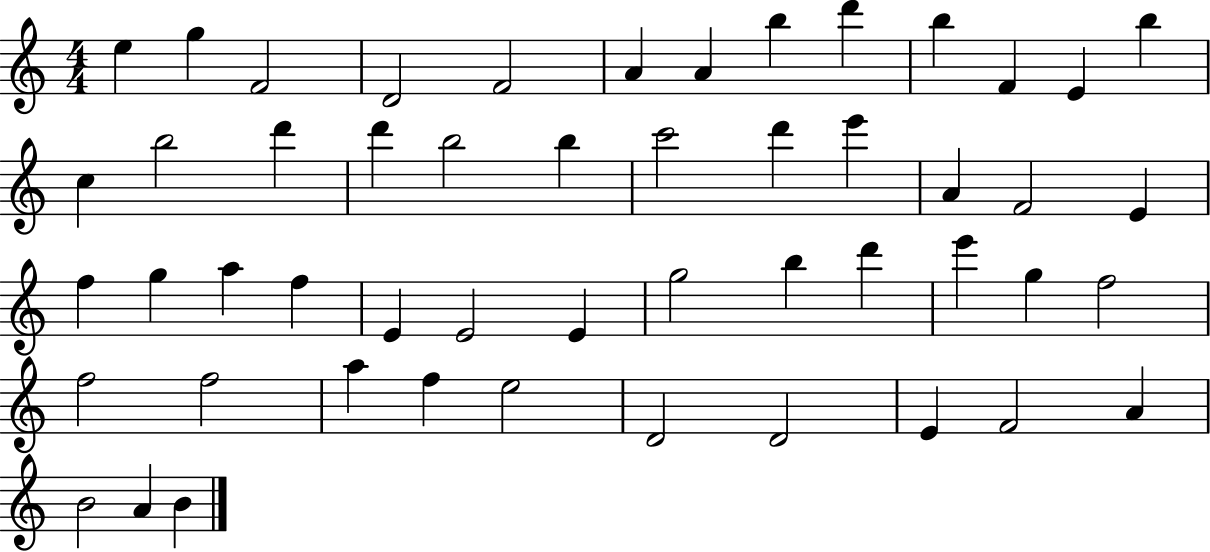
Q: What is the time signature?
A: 4/4